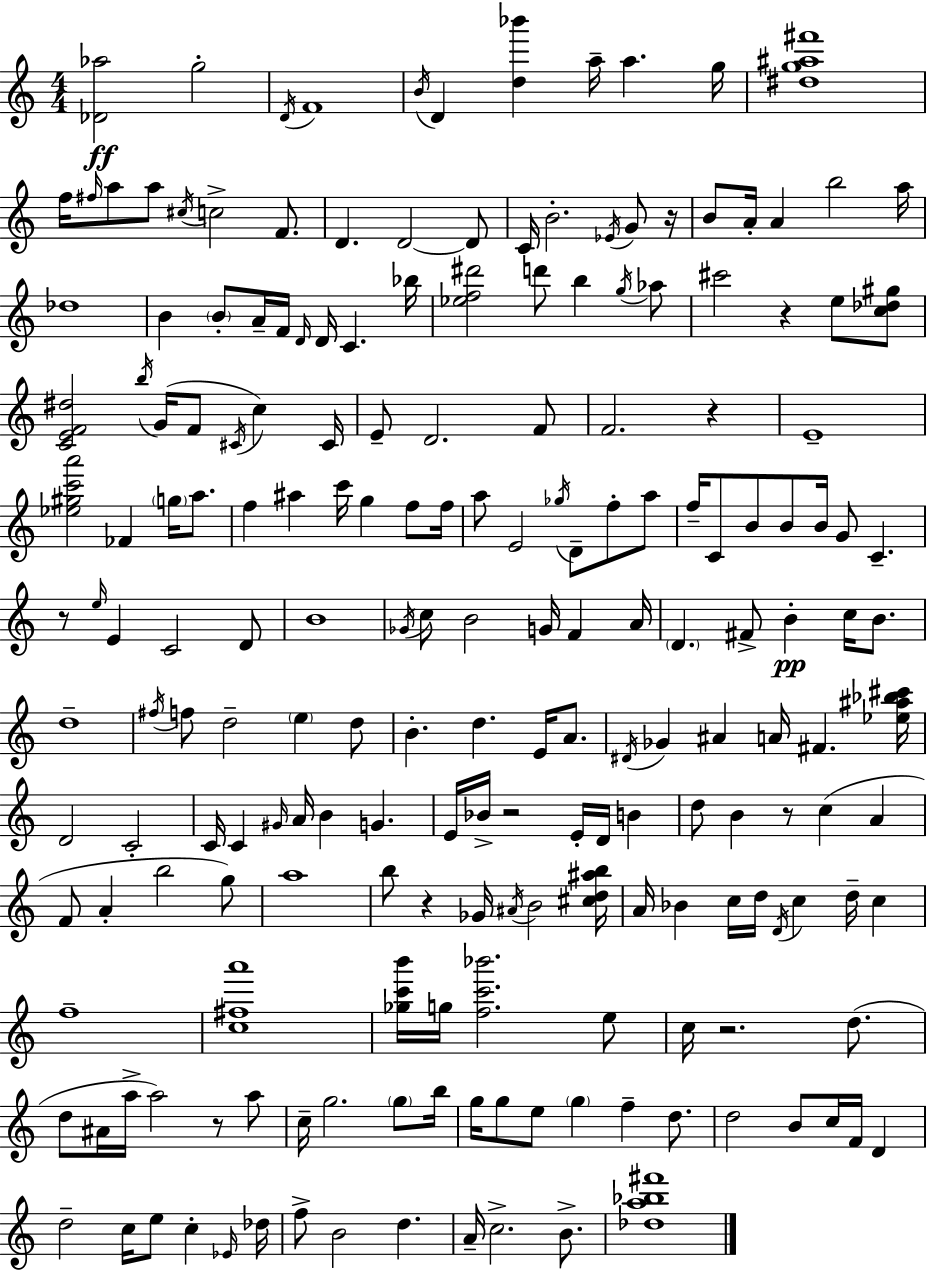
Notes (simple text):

[Db4,Ab5]/h G5/h {D4/s} F4/w {B4/s} D4/q [D5,Bb6]/q A5/s A5/q. G5/s [D#5,G5,A#5,F#6]/w F5/s {F#5/s} A5/e A5/e {C#5/s} C5/h F4/e. D4/q. D4/h D4/e C4/s B4/h. {Eb4/s} G4/e R/s B4/e A4/s A4/q B5/h A5/s Db5/w B4/q B4/e A4/s F4/s {D4/s} D4/s C4/q. Bb5/s [Eb5,F5,D#6]/h D6/e B5/q {G5/s} Ab5/e C#6/h R/q E5/e [C5,Db5,G#5]/e [C4,E4,F4,D#5]/h {B5/s} G4/s F4/e {C#4/s} C5/q C#4/s E4/e D4/h. F4/e F4/h. R/q E4/w [Eb5,G#5,C6,A6]/h Fb4/q G5/s A5/e. F5/q A#5/q C6/s G5/q F5/e F5/s A5/e E4/h {Gb5/s} D4/e F5/e A5/e F5/s C4/e B4/e B4/e B4/s G4/e C4/q. R/e {E5/s} E4/q C4/h D4/e B4/w {Gb4/s} C5/e B4/h G4/s F4/q A4/s D4/q. F#4/e B4/q C5/s B4/e. D5/w {F#5/s} F5/e D5/h E5/q D5/e B4/q. D5/q. E4/s A4/e. {D#4/s} Gb4/q A#4/q A4/s F#4/q. [Eb5,A#5,Bb5,C#6]/s D4/h C4/h C4/s C4/q {G#4/s} A4/s B4/q G4/q. E4/s Bb4/s R/h E4/s D4/s B4/q D5/e B4/q R/e C5/q A4/q F4/e A4/q B5/h G5/e A5/w B5/e R/q Gb4/s {A#4/s} B4/h [C#5,D5,A#5,B5]/s A4/s Bb4/q C5/s D5/s {D4/s} C5/q D5/s C5/q F5/w [C5,F#5,A6]/w [Gb5,C6,B6]/s G5/s [F5,C6,Bb6]/h. E5/e C5/s R/h. D5/e. D5/e A#4/s A5/s A5/h R/e A5/e C5/s G5/h. G5/e B5/s G5/s G5/e E5/e G5/q F5/q D5/e. D5/h B4/e C5/s F4/s D4/q D5/h C5/s E5/e C5/q {Eb4/s} Db5/s F5/e B4/h D5/q. A4/s C5/h. B4/e. [Db5,A5,Bb5,F#6]/w